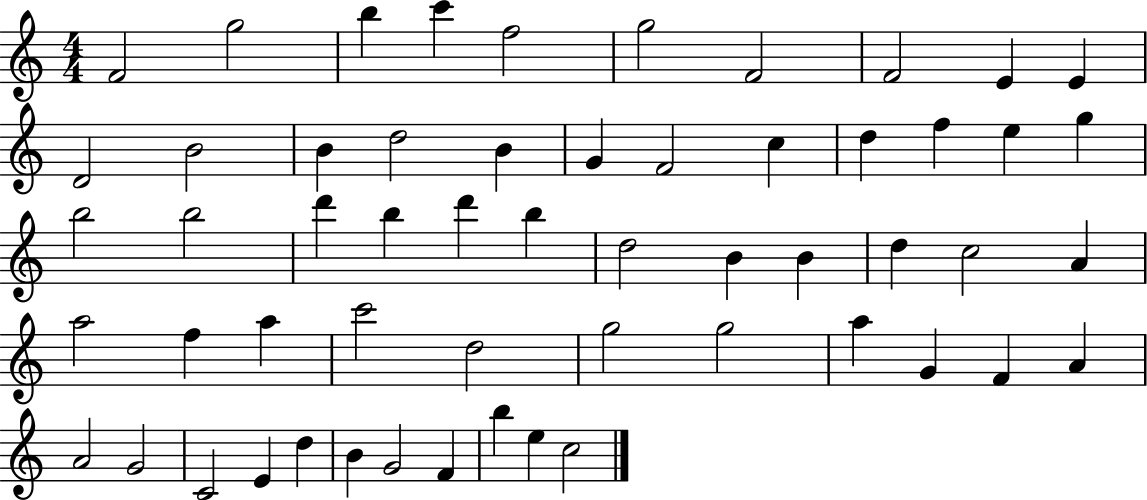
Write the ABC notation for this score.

X:1
T:
M:4/4
L:1/8
K:C
F4 g4 | b2 c'2 f4 | g4 F4 | F4 E2 E2 |
D4 B4 | B2 d4 B2 | G2 F4 c2 | d2 f2 e2 g2 |
b4 b4 | d'2 b2 d'2 b2 | d4 B2 B2 | d2 c4 A2 |
a4 f2 a2 | c'4 d4 | g4 g4 | a2 G2 F2 A2 |
A4 G4 | C4 E2 d2 | B2 G4 F2 | b2 e2 c4 |]